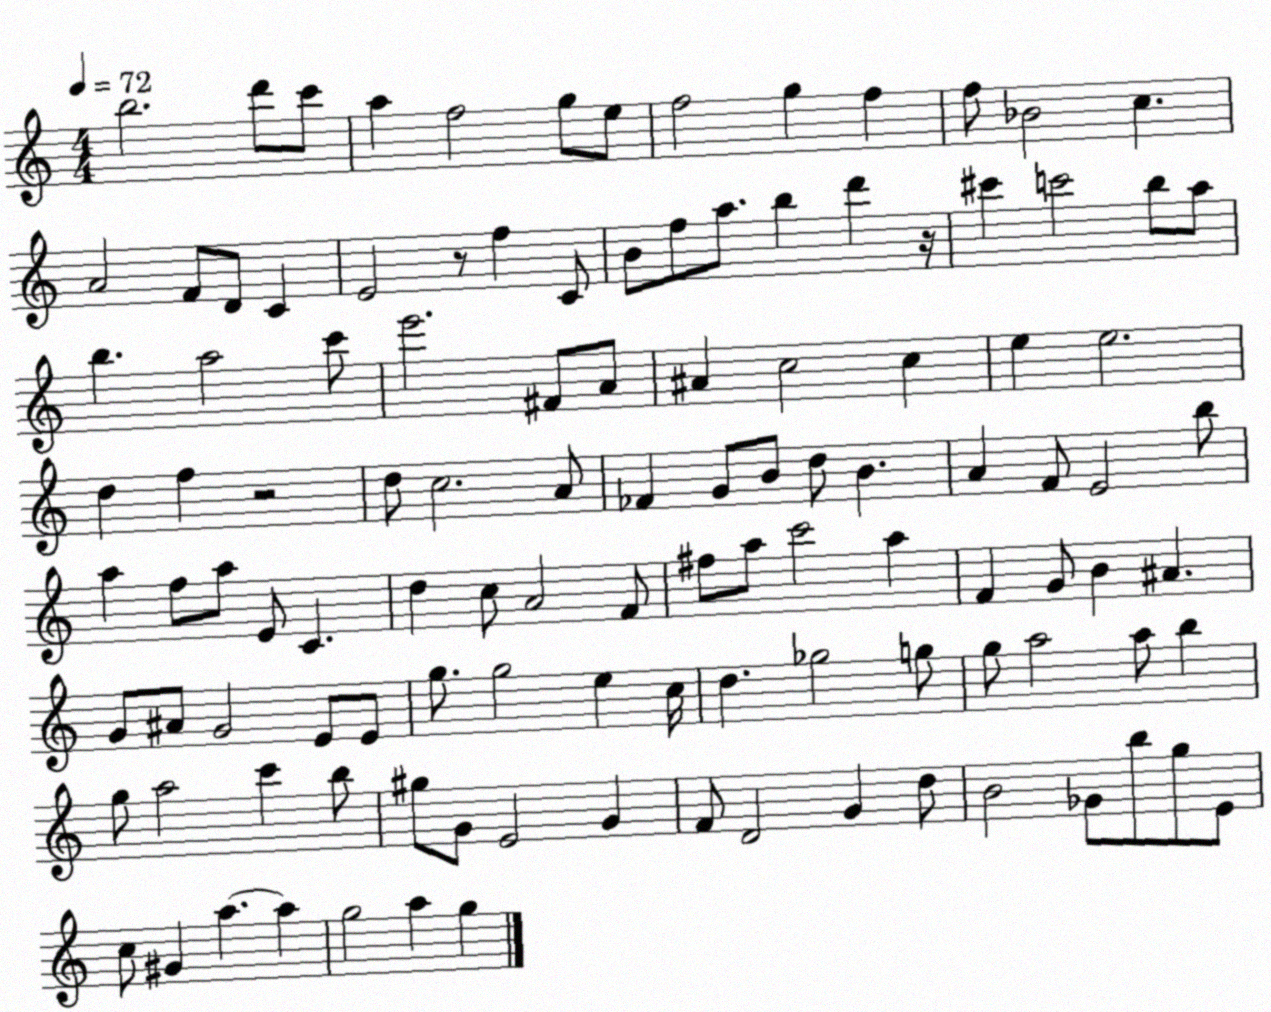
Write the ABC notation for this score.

X:1
T:
M:4/4
L:1/8
Q:1/4=72
K:C
b6 d' c' | a2 f4 g e | f4 g2 f2 | f _B4 c3 |
A4 F D C2 | E4 z f2 C | B f a3/2 b2 d'2 z/2 | ^c'2 =c'4 b a |
b3 a4 c' | e'6 ^F A | ^A2 c4 c2 | e2 e6 |
d2 f2 z4 | d c6 A | _F2 G B d B3 | A2 F E4 b |
a2 f a E C3 | d2 c A4 F | ^f a c'4 a2 | F2 G B2 ^A3 |
G ^A G4 E E | g3/2 g4 e2 c/2 | d3 _g4 =g | g a4 a b2 |
g a4 c'2 b | ^g =G E4 =G2 | F D4 G2 d | B4 _G b =g E |
c ^G2 a3- a2 | g4 a2 g2 |]